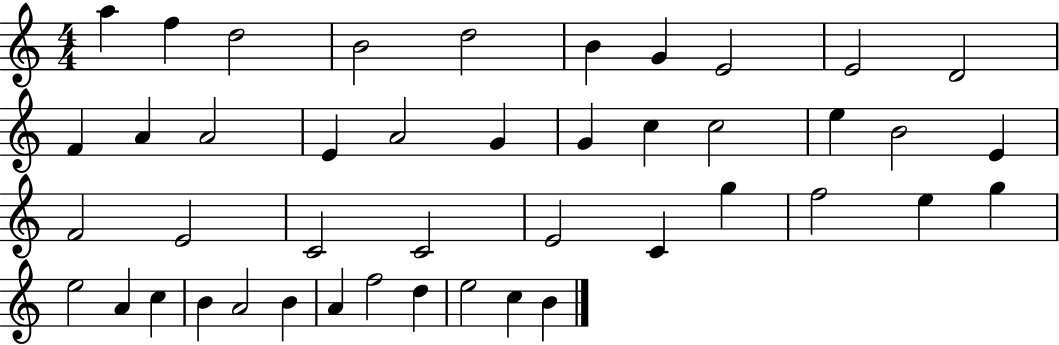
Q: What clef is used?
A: treble